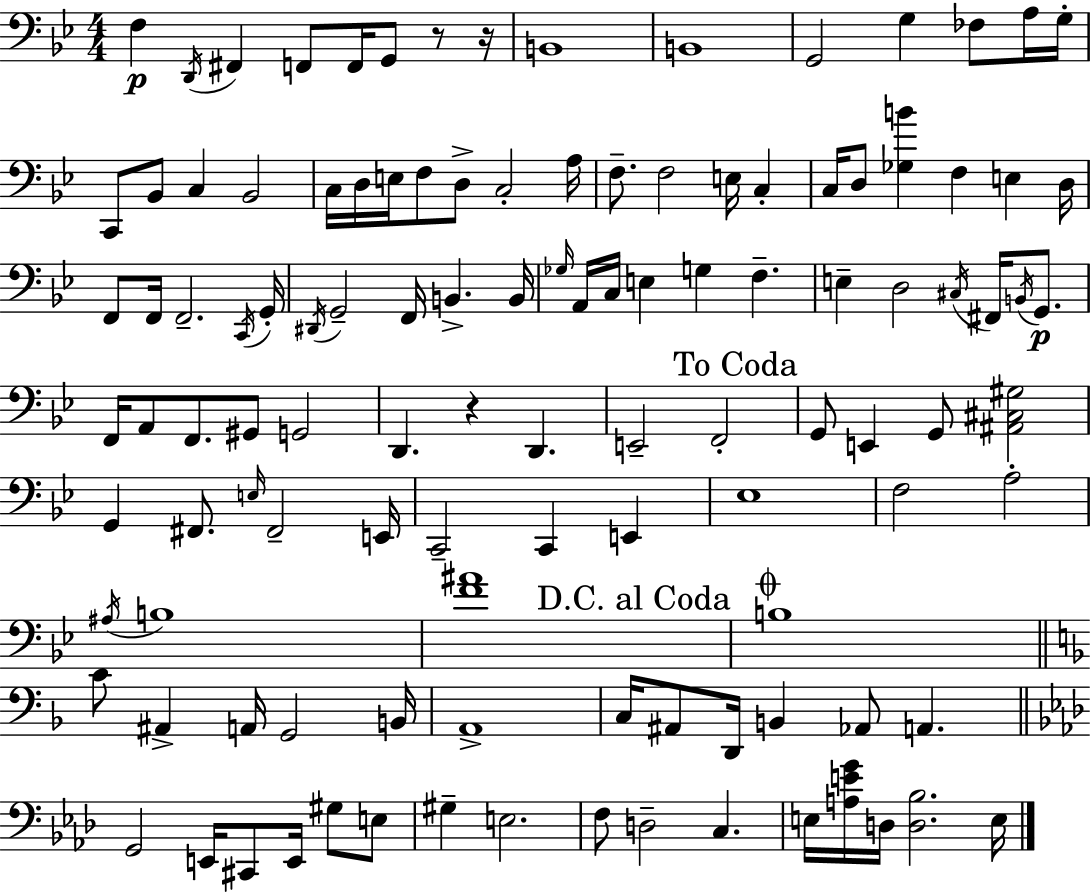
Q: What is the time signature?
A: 4/4